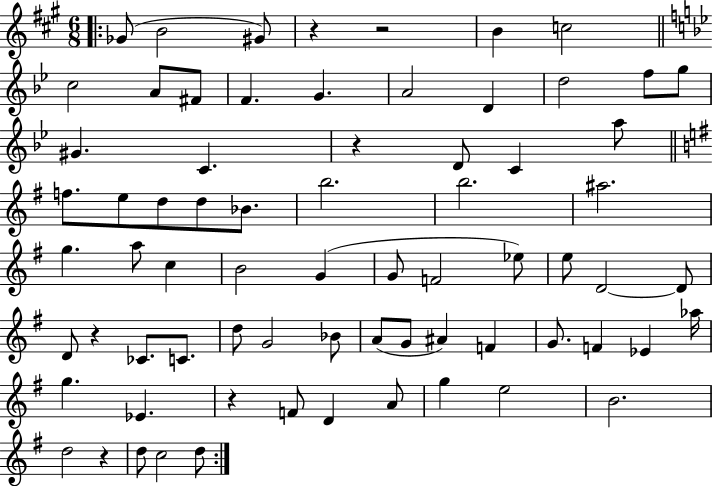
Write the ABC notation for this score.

X:1
T:
M:6/8
L:1/8
K:A
|: (_G B4 ^G) | z2 z4 | B2 =c4 ||
K:Gm
c4 A ^F | F3 G3 | A4 D2 | d4 f g |
^G3 C3 | z2 D C2 a ||
K:Em
=f3/2 e d d _B3/2 | b6 | b6 | ^a6 |
g3 a c2 | B4 (G2 | G =F4 _e) | e D4- D |
D z2 _C3/2 =C3/2 | d G4 _B | (A G ^A2) =F2 | G3/2 =F2 _E2 _a/2 |
g3 _E3 | z2 =F D2 A | g2 e4 | B6 |
d4 z2 | d c4 d :|